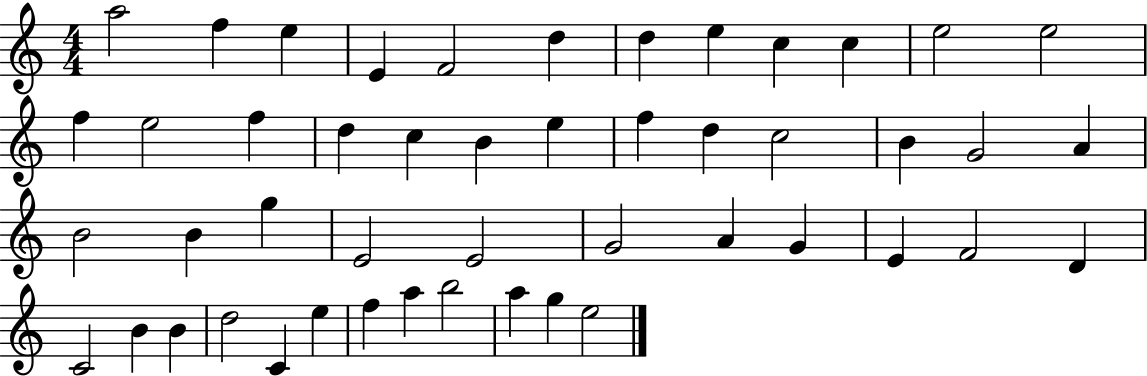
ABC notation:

X:1
T:
M:4/4
L:1/8
K:C
a4 f2 e2 | E2 F4 d2 | d2 e2 c2 c2 | e4 e4 |
f2 e4 f2 | d2 c2 B2 e2 | f2 d2 c4 | B2 G4 A2 |
B4 B2 g2 | E4 E4 | G4 A2 G2 | E2 F4 D2 |
C4 B2 B2 | d4 C2 e2 | f2 a2 b4 | a2 g2 e4 |]